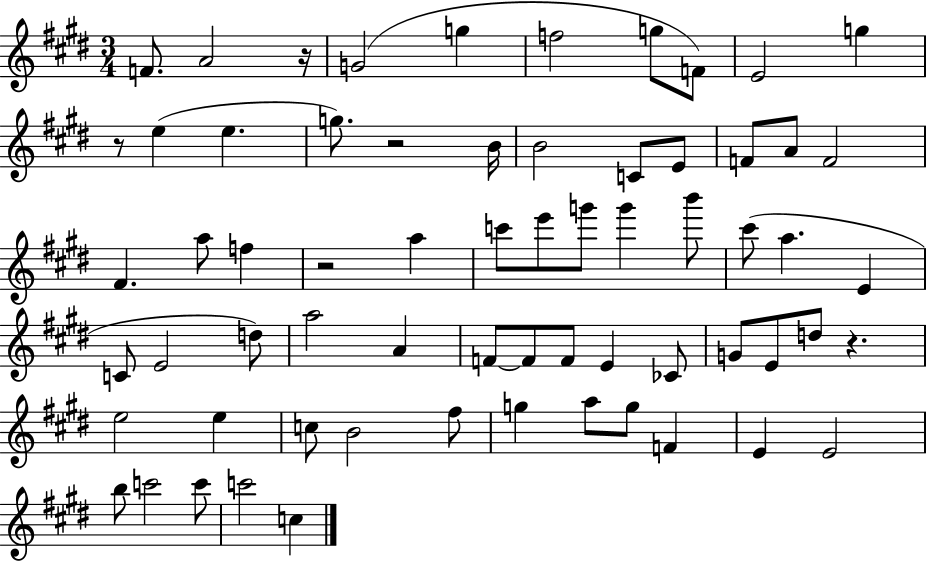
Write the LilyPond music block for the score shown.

{
  \clef treble
  \numericTimeSignature
  \time 3/4
  \key e \major
  f'8. a'2 r16 | g'2( g''4 | f''2 g''8 f'8) | e'2 g''4 | \break r8 e''4( e''4. | g''8.) r2 b'16 | b'2 c'8 e'8 | f'8 a'8 f'2 | \break fis'4. a''8 f''4 | r2 a''4 | c'''8 e'''8 g'''8 g'''4 b'''8 | cis'''8( a''4. e'4 | \break c'8 e'2 d''8) | a''2 a'4 | f'8~ f'8 f'8 e'4 ces'8 | g'8 e'8 d''8 r4. | \break e''2 e''4 | c''8 b'2 fis''8 | g''4 a''8 g''8 f'4 | e'4 e'2 | \break b''8 c'''2 c'''8 | c'''2 c''4 | \bar "|."
}